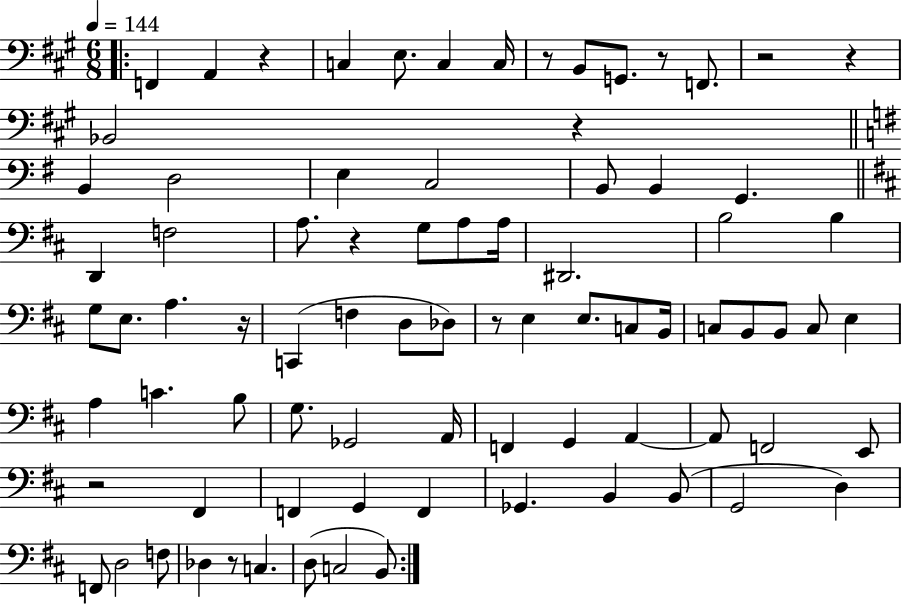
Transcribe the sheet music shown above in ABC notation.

X:1
T:
M:6/8
L:1/8
Q:1/4=144
K:A clef=bass
|: =F,,2 A,,2 z2 | =C,2 E,3/2 =C,2 =C,/2 | z B,, =G,,3/2 z =F,,3/2 | z4 z2 |
_B,,4 z2 ||
K:G clef=bass
B,,2 D,4 | E,2 C,4 | B,, B,,2 G,,3 ||
K:Bm clef=bass
D,,2 =F,4 | A,3/2 z2 G, A, A,/2 | ^D,,6 | B,4 B,2 |
G, E,3/2 A,3 z/2 | (=C,,2 =F,2 D, _D,) | z E,2 E,3/2 =C, B,,/2 | =C, B,, B,, =C, E,2 |
A,2 =C3 B, | G,3/2 _G,,4 A,,/2 | =F,,2 G,,2 A,,2- | A,, =F,,4 E,, |
z4 F,,2 | =F,,2 G,,2 =F,,2 | _G,,3 B,,2 (B,, | G,,4 D,2) |
=F,, D,4 =F, | _D,2 z =C,3 | (D, =C,4 B,,) :|